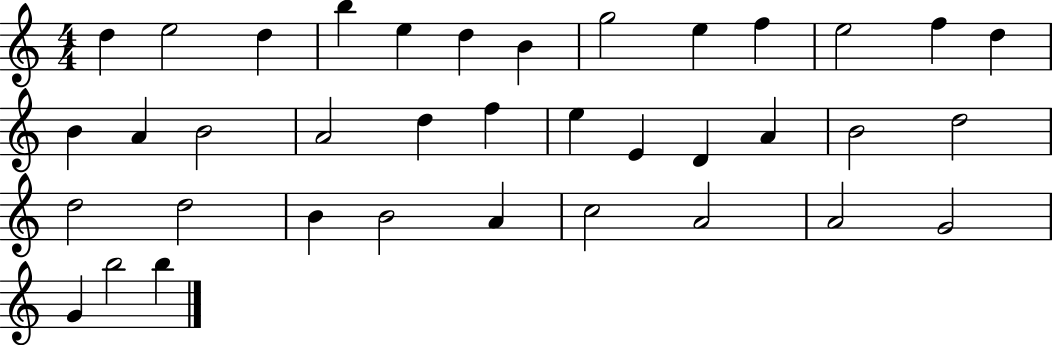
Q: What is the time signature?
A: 4/4